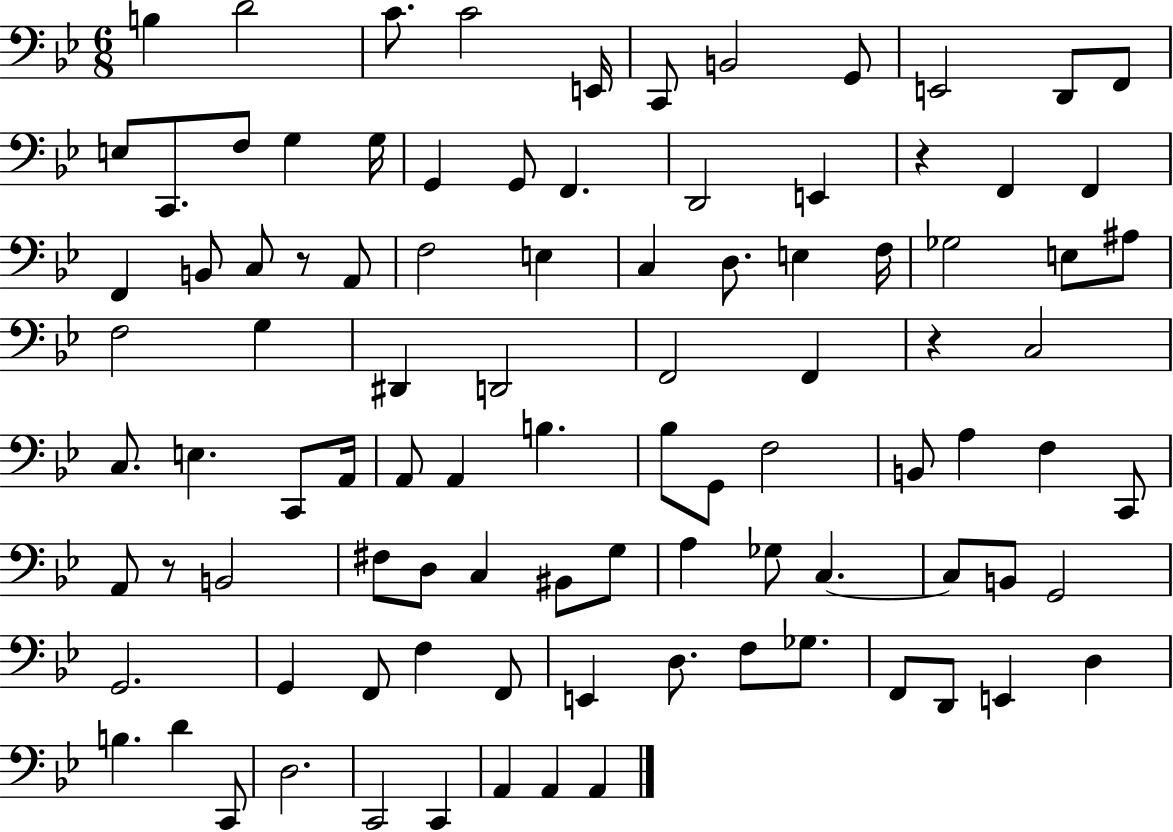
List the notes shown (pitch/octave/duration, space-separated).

B3/q D4/h C4/e. C4/h E2/s C2/e B2/h G2/e E2/h D2/e F2/e E3/e C2/e. F3/e G3/q G3/s G2/q G2/e F2/q. D2/h E2/q R/q F2/q F2/q F2/q B2/e C3/e R/e A2/e F3/h E3/q C3/q D3/e. E3/q F3/s Gb3/h E3/e A#3/e F3/h G3/q D#2/q D2/h F2/h F2/q R/q C3/h C3/e. E3/q. C2/e A2/s A2/e A2/q B3/q. Bb3/e G2/e F3/h B2/e A3/q F3/q C2/e A2/e R/e B2/h F#3/e D3/e C3/q B#2/e G3/e A3/q Gb3/e C3/q. C3/e B2/e G2/h G2/h. G2/q F2/e F3/q F2/e E2/q D3/e. F3/e Gb3/e. F2/e D2/e E2/q D3/q B3/q. D4/q C2/e D3/h. C2/h C2/q A2/q A2/q A2/q